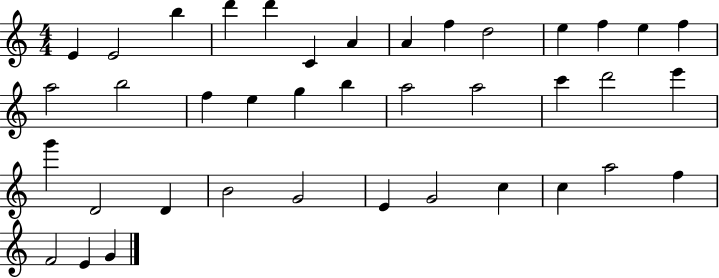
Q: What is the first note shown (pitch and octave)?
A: E4